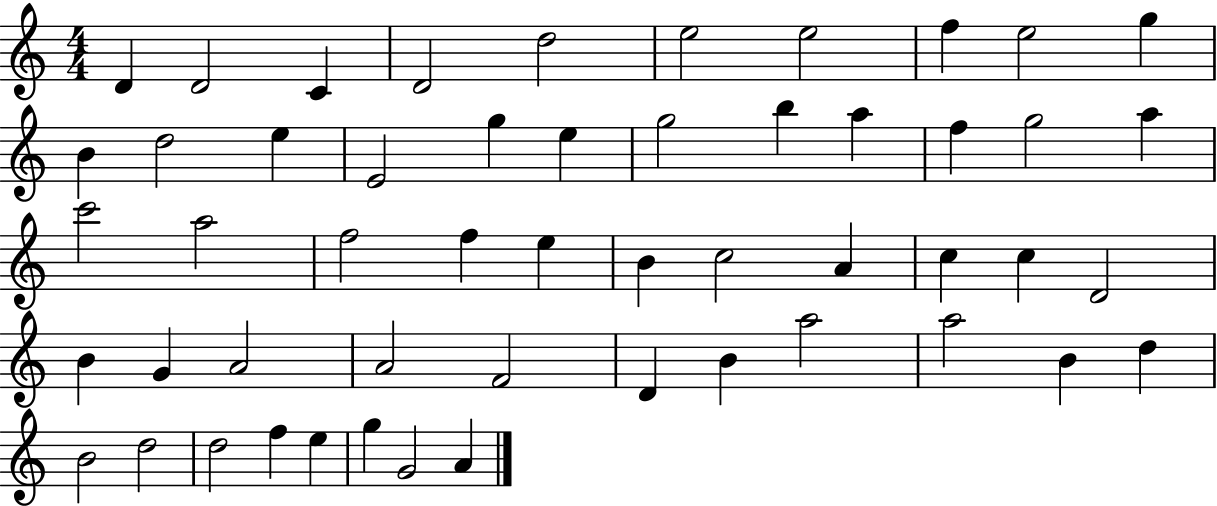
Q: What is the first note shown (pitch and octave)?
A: D4